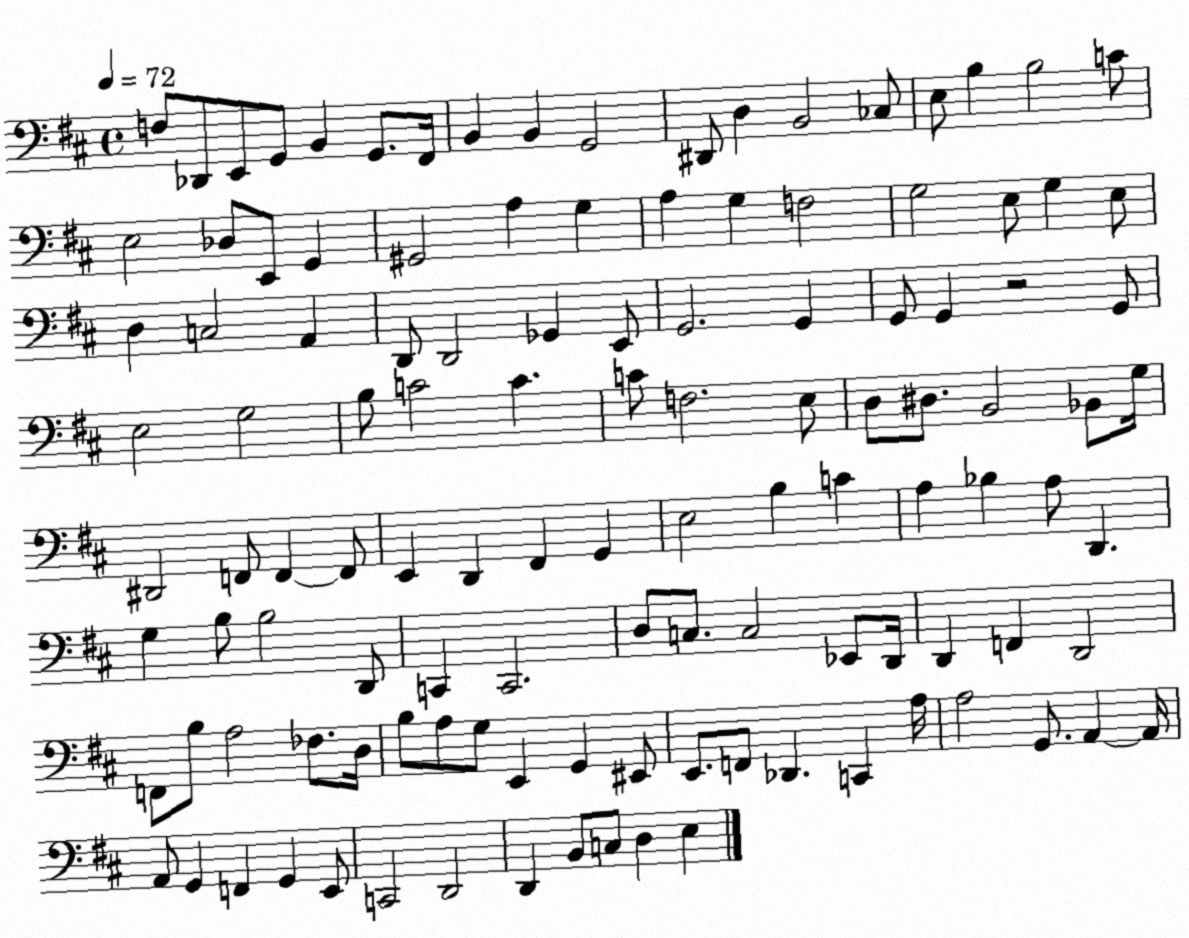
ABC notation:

X:1
T:
M:C
L:1/8
Q:1/4=72
K:D clef=bass
=F, _D,, E,, G,, B,,2 G,,3/2 ^F,,/2 | B,,2 B,,2 G,,4 | ^D,, =D,2 B,,4 _C, | E, B,2 B,4 =C |
E,4 _D, E,, G,,2 | ^G,,4 A,2 =G,2 | A,2 G,2 =F,4 | G,4 E, G,2 E, |
D,2 =C,4 A,,2 | D,, D,,4 _G,,2 E,, | G,,6 G,,2 | G,, G,,2 z4 G,, |
E,4 G,4 | B, =C4 =C3 | =C =F,6 E, | D, ^D,3/2 B,,4 _B,, G,/2 |
^D,,4 =F,, =F,,2- =F,, | E,,2 D,,2 F,,2 G,,2 | E,4 B,2 =C2 | A,2 _B,2 A, D,,3 |
G,2 B, B,4 D,, | =C,,2 =C,,6 | D, =C,3/2 =C,4 _E,, D,,/2 | D,,2 =F,,2 D,,4 |
=F,, B, A,4 _F,3/2 D,/2 | B, A, G, E,,2 G,,2 ^E,, | E,,3/2 =F,, _D,,3 =C,,2 A,/2 | A,4 G,,3/2 A,,2- A,,/2 |
A,, G,,2 =F,,2 G,,2 E,, | =C,,4 D,,4 | D,,2 B,, =C, D,2 E,2 |]